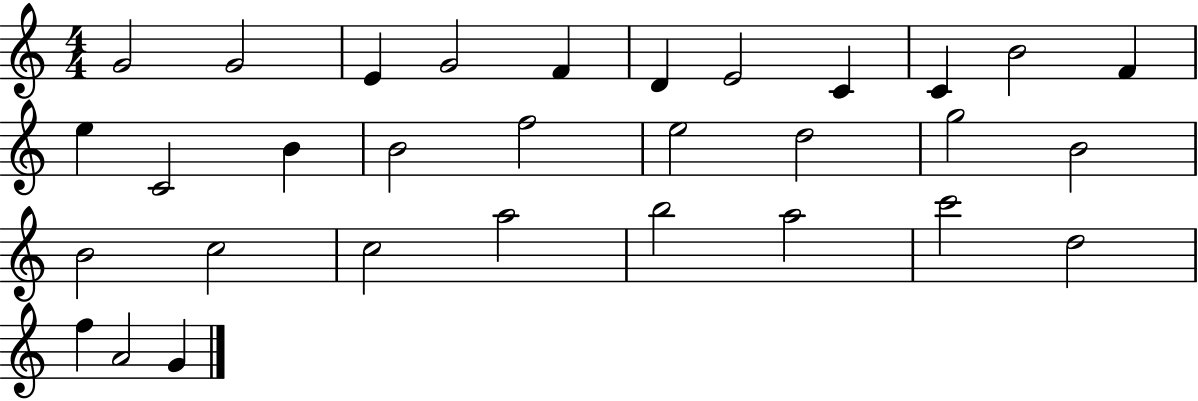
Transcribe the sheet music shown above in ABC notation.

X:1
T:
M:4/4
L:1/8
K:C
G4 G4 | E2 G4 F2 | D2 E4 C2 | C2 B4 F2 |
e2 C4 B2 | B4 f4 | e4 d4 | g4 B4 |
B4 c4 | c4 a4 | b4 a4 | c'4 d4 |
f2 A4 G2 |]